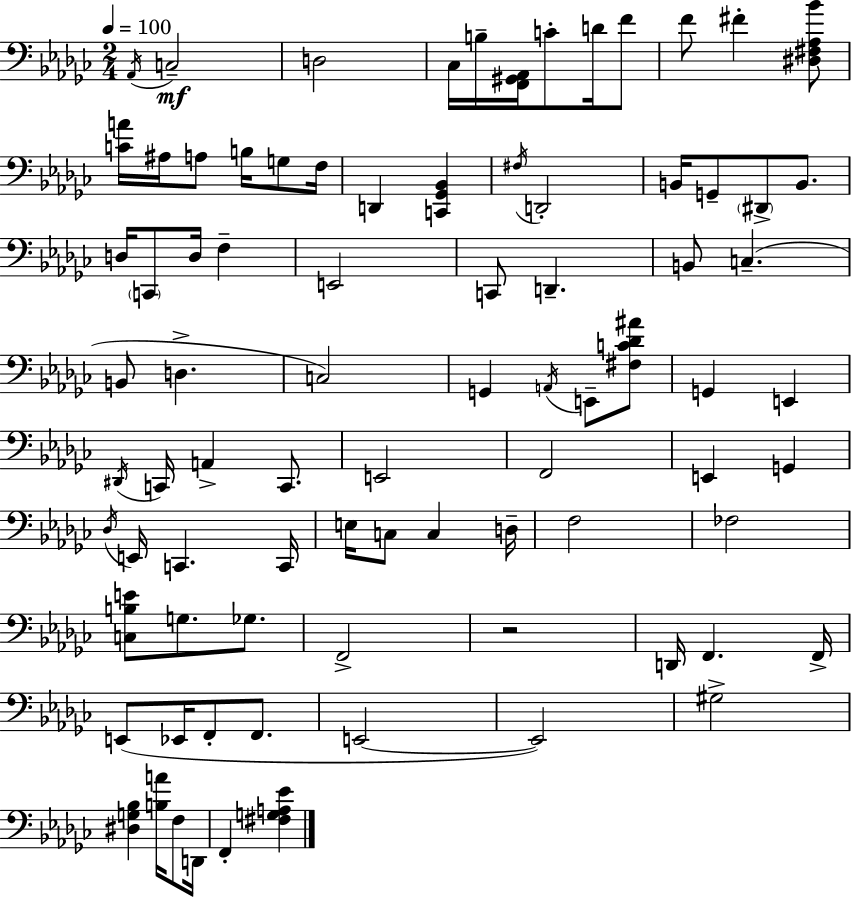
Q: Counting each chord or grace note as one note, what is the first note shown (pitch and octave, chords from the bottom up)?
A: Ab2